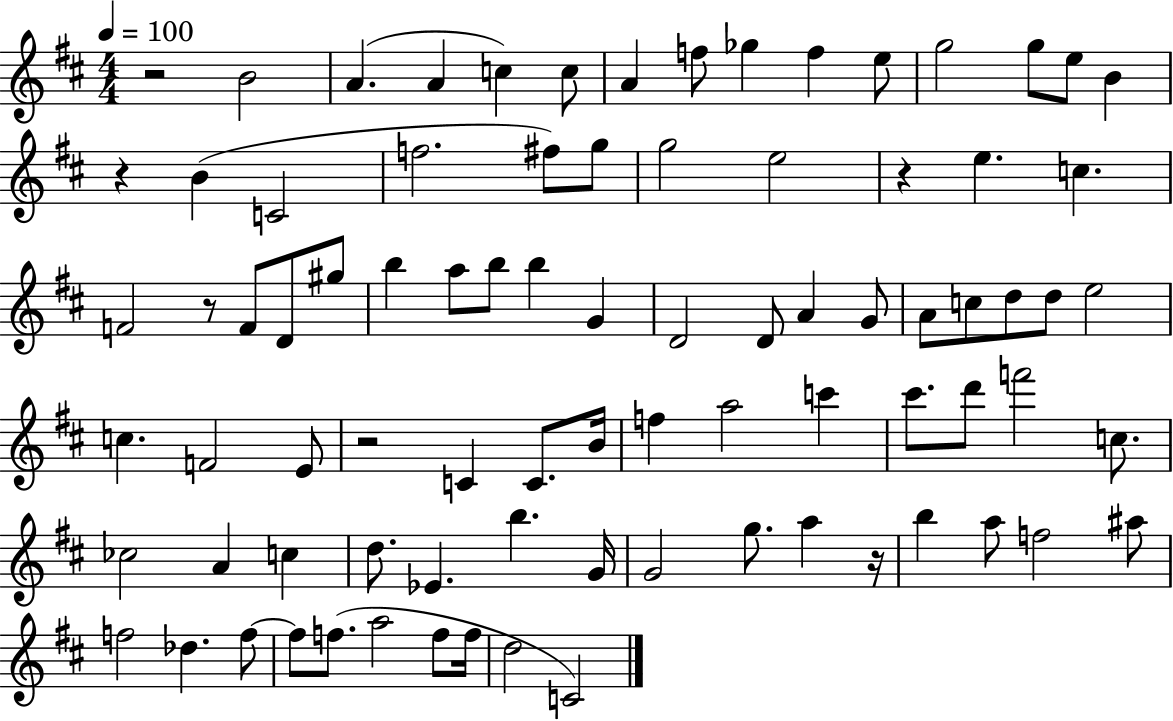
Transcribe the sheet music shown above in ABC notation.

X:1
T:
M:4/4
L:1/8
Q:1/4=100
K:D
z4 B4 | (A3 A2 =c2) =c | A2 =f _g2 =f2 e | g4 g e B2 |
z2 (B2 =C4 | =f6 ^f) g | g4 e4 | z2 e3 =c3 |
=F4 z =F D ^g | b2 a b b2 G2 | D4 D A2 G | A =c d d e4 |
=c3 =F4 E | z4 =C2 =C3/2 B/2 | =f2 a4 =c'2 | c'3/2 d' =f'4 =c3/2 |
_c4 A2 =c2 | d3/2 _E3 b3 G/2 | G4 g3/2 a2 z/2 | b2 a =f4 ^a |
=f4 _d3 =f- | =f (=f3/2 a4 =f =f/2 | d4 =C4) |]